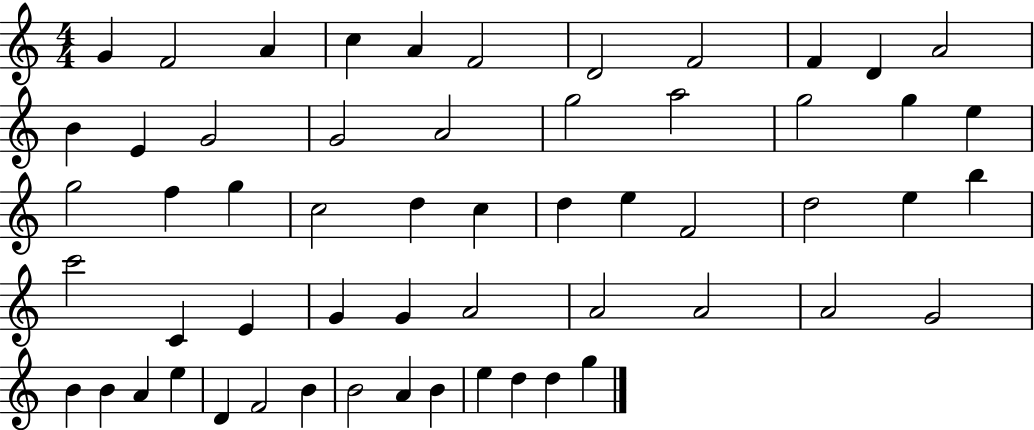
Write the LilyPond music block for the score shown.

{
  \clef treble
  \numericTimeSignature
  \time 4/4
  \key c \major
  g'4 f'2 a'4 | c''4 a'4 f'2 | d'2 f'2 | f'4 d'4 a'2 | \break b'4 e'4 g'2 | g'2 a'2 | g''2 a''2 | g''2 g''4 e''4 | \break g''2 f''4 g''4 | c''2 d''4 c''4 | d''4 e''4 f'2 | d''2 e''4 b''4 | \break c'''2 c'4 e'4 | g'4 g'4 a'2 | a'2 a'2 | a'2 g'2 | \break b'4 b'4 a'4 e''4 | d'4 f'2 b'4 | b'2 a'4 b'4 | e''4 d''4 d''4 g''4 | \break \bar "|."
}